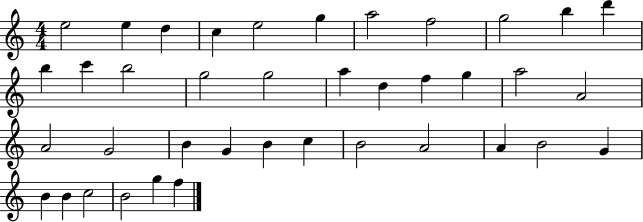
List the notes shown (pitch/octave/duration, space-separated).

E5/h E5/q D5/q C5/q E5/h G5/q A5/h F5/h G5/h B5/q D6/q B5/q C6/q B5/h G5/h G5/h A5/q D5/q F5/q G5/q A5/h A4/h A4/h G4/h B4/q G4/q B4/q C5/q B4/h A4/h A4/q B4/h G4/q B4/q B4/q C5/h B4/h G5/q F5/q